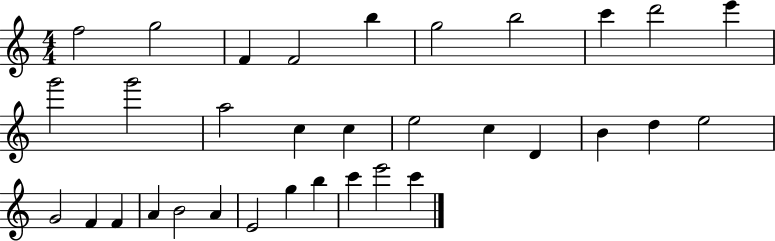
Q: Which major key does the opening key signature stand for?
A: C major